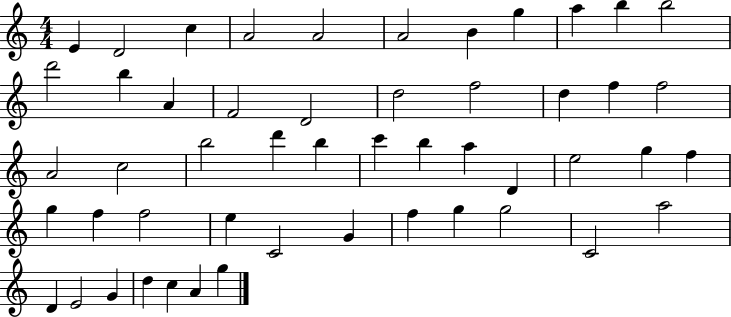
{
  \clef treble
  \numericTimeSignature
  \time 4/4
  \key c \major
  e'4 d'2 c''4 | a'2 a'2 | a'2 b'4 g''4 | a''4 b''4 b''2 | \break d'''2 b''4 a'4 | f'2 d'2 | d''2 f''2 | d''4 f''4 f''2 | \break a'2 c''2 | b''2 d'''4 b''4 | c'''4 b''4 a''4 d'4 | e''2 g''4 f''4 | \break g''4 f''4 f''2 | e''4 c'2 g'4 | f''4 g''4 g''2 | c'2 a''2 | \break d'4 e'2 g'4 | d''4 c''4 a'4 g''4 | \bar "|."
}